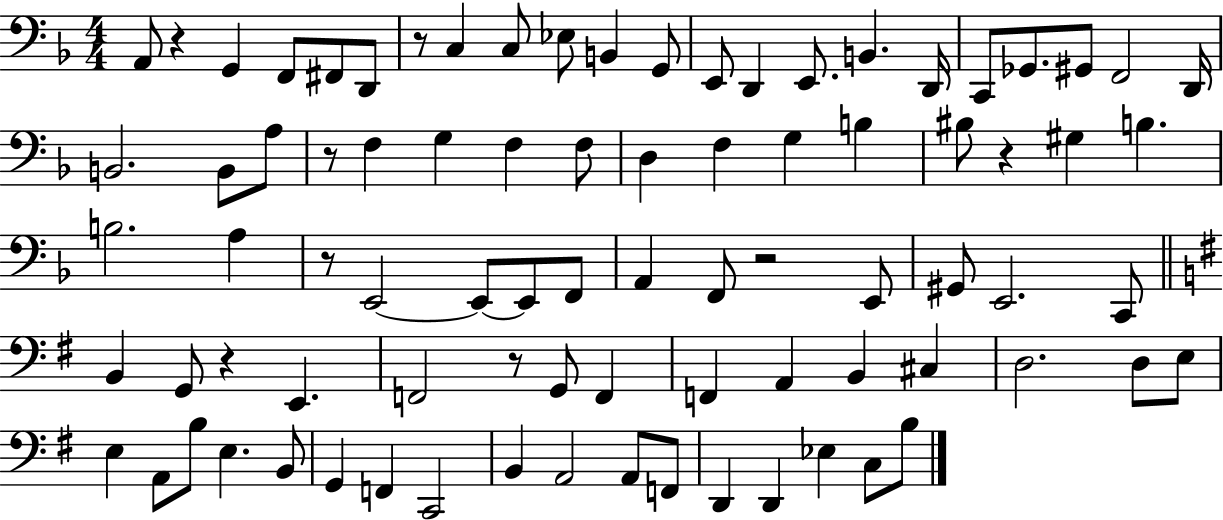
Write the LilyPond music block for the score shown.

{
  \clef bass
  \numericTimeSignature
  \time 4/4
  \key f \major
  a,8 r4 g,4 f,8 fis,8 d,8 | r8 c4 c8 ees8 b,4 g,8 | e,8 d,4 e,8. b,4. d,16 | c,8 ges,8. gis,8 f,2 d,16 | \break b,2. b,8 a8 | r8 f4 g4 f4 f8 | d4 f4 g4 b4 | bis8 r4 gis4 b4. | \break b2. a4 | r8 e,2~ e,8~ e,8 f,8 | a,4 f,8 r2 e,8 | gis,8 e,2. c,8 | \break \bar "||" \break \key g \major b,4 g,8 r4 e,4. | f,2 r8 g,8 f,4 | f,4 a,4 b,4 cis4 | d2. d8 e8 | \break e4 a,8 b8 e4. b,8 | g,4 f,4 c,2 | b,4 a,2 a,8 f,8 | d,4 d,4 ees4 c8 b8 | \break \bar "|."
}